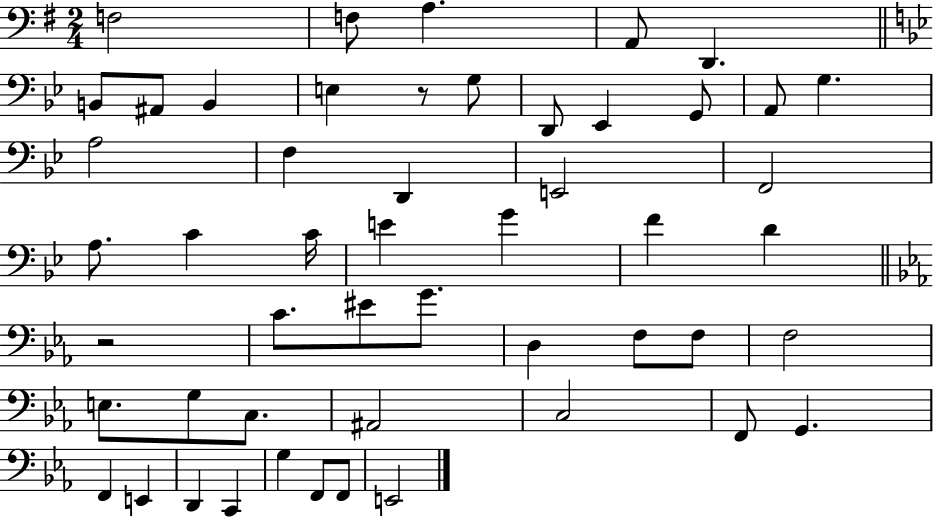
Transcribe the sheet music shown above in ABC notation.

X:1
T:
M:2/4
L:1/8
K:G clef=bass
=F,4 | =F, A,3 | A,, D,,3 ||
K:Gm clef=bass
=B,, ^A,, =B,,2 | =E,2 z G, | D,, E,,2 G,, | A,, G,3 |
A,4 | F,2 D,,2 | =E,,4 | F,,4 |
A,3/2 C2 C/2 | =E2 G2 | F2 D2 ||
K:Eb clef=bass
z4 | C3/2 ^E G3/2 | D,2 F, F, | F,4 |
=E,3/2 G, C,3/2 | ^A,,4 | C,4 | F,, G,,3 |
F,,2 =E,,2 | D,,2 C,,2 | G,2 F,, F,, | =E,,4 |]